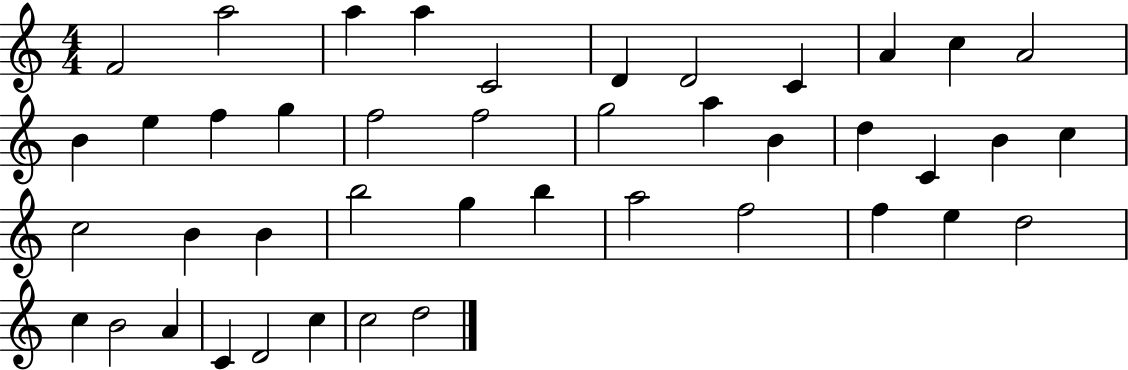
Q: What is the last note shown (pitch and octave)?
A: D5